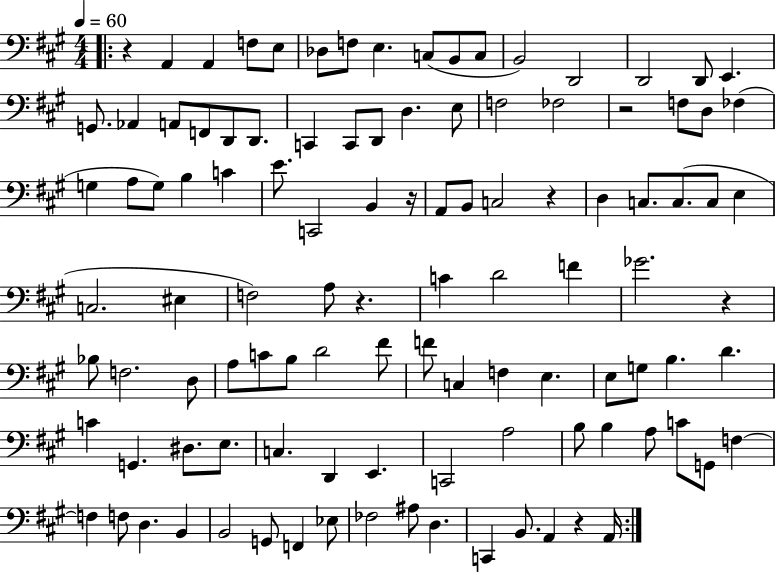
{
  \clef bass
  \numericTimeSignature
  \time 4/4
  \key a \major
  \tempo 4 = 60
  \repeat volta 2 { \bar ".|:" r4 a,4 a,4 f8 e8 | des8 f8 e4. c8( b,8 c8 | b,2) d,2 | d,2 d,8 e,4. | \break g,8. aes,4 a,8 f,8 d,8 d,8. | c,4 c,8 d,8 d4. e8 | f2 fes2 | r2 f8 d8 fes4( | \break g4 a8 g8) b4 c'4 | e'8. c,2 b,4 r16 | a,8 b,8 c2 r4 | d4 c8. c8.( c8 e4 | \break c2. eis4 | f2) a8 r4. | c'4 d'2 f'4 | ges'2. r4 | \break bes8 f2. d8 | a8 c'8 b8 d'2 fis'8 | f'8 c4 f4 e4. | e8 g8 b4. d'4. | \break c'4 g,4. dis8. e8. | c4. d,4 e,4. | c,2 a2 | b8 b4 a8 c'8 g,8 f4~ | \break f4 f8 d4. b,4 | b,2 g,8 f,4 ees8 | fes2 ais8 d4. | c,4 b,8. a,4 r4 a,16 | \break }
}